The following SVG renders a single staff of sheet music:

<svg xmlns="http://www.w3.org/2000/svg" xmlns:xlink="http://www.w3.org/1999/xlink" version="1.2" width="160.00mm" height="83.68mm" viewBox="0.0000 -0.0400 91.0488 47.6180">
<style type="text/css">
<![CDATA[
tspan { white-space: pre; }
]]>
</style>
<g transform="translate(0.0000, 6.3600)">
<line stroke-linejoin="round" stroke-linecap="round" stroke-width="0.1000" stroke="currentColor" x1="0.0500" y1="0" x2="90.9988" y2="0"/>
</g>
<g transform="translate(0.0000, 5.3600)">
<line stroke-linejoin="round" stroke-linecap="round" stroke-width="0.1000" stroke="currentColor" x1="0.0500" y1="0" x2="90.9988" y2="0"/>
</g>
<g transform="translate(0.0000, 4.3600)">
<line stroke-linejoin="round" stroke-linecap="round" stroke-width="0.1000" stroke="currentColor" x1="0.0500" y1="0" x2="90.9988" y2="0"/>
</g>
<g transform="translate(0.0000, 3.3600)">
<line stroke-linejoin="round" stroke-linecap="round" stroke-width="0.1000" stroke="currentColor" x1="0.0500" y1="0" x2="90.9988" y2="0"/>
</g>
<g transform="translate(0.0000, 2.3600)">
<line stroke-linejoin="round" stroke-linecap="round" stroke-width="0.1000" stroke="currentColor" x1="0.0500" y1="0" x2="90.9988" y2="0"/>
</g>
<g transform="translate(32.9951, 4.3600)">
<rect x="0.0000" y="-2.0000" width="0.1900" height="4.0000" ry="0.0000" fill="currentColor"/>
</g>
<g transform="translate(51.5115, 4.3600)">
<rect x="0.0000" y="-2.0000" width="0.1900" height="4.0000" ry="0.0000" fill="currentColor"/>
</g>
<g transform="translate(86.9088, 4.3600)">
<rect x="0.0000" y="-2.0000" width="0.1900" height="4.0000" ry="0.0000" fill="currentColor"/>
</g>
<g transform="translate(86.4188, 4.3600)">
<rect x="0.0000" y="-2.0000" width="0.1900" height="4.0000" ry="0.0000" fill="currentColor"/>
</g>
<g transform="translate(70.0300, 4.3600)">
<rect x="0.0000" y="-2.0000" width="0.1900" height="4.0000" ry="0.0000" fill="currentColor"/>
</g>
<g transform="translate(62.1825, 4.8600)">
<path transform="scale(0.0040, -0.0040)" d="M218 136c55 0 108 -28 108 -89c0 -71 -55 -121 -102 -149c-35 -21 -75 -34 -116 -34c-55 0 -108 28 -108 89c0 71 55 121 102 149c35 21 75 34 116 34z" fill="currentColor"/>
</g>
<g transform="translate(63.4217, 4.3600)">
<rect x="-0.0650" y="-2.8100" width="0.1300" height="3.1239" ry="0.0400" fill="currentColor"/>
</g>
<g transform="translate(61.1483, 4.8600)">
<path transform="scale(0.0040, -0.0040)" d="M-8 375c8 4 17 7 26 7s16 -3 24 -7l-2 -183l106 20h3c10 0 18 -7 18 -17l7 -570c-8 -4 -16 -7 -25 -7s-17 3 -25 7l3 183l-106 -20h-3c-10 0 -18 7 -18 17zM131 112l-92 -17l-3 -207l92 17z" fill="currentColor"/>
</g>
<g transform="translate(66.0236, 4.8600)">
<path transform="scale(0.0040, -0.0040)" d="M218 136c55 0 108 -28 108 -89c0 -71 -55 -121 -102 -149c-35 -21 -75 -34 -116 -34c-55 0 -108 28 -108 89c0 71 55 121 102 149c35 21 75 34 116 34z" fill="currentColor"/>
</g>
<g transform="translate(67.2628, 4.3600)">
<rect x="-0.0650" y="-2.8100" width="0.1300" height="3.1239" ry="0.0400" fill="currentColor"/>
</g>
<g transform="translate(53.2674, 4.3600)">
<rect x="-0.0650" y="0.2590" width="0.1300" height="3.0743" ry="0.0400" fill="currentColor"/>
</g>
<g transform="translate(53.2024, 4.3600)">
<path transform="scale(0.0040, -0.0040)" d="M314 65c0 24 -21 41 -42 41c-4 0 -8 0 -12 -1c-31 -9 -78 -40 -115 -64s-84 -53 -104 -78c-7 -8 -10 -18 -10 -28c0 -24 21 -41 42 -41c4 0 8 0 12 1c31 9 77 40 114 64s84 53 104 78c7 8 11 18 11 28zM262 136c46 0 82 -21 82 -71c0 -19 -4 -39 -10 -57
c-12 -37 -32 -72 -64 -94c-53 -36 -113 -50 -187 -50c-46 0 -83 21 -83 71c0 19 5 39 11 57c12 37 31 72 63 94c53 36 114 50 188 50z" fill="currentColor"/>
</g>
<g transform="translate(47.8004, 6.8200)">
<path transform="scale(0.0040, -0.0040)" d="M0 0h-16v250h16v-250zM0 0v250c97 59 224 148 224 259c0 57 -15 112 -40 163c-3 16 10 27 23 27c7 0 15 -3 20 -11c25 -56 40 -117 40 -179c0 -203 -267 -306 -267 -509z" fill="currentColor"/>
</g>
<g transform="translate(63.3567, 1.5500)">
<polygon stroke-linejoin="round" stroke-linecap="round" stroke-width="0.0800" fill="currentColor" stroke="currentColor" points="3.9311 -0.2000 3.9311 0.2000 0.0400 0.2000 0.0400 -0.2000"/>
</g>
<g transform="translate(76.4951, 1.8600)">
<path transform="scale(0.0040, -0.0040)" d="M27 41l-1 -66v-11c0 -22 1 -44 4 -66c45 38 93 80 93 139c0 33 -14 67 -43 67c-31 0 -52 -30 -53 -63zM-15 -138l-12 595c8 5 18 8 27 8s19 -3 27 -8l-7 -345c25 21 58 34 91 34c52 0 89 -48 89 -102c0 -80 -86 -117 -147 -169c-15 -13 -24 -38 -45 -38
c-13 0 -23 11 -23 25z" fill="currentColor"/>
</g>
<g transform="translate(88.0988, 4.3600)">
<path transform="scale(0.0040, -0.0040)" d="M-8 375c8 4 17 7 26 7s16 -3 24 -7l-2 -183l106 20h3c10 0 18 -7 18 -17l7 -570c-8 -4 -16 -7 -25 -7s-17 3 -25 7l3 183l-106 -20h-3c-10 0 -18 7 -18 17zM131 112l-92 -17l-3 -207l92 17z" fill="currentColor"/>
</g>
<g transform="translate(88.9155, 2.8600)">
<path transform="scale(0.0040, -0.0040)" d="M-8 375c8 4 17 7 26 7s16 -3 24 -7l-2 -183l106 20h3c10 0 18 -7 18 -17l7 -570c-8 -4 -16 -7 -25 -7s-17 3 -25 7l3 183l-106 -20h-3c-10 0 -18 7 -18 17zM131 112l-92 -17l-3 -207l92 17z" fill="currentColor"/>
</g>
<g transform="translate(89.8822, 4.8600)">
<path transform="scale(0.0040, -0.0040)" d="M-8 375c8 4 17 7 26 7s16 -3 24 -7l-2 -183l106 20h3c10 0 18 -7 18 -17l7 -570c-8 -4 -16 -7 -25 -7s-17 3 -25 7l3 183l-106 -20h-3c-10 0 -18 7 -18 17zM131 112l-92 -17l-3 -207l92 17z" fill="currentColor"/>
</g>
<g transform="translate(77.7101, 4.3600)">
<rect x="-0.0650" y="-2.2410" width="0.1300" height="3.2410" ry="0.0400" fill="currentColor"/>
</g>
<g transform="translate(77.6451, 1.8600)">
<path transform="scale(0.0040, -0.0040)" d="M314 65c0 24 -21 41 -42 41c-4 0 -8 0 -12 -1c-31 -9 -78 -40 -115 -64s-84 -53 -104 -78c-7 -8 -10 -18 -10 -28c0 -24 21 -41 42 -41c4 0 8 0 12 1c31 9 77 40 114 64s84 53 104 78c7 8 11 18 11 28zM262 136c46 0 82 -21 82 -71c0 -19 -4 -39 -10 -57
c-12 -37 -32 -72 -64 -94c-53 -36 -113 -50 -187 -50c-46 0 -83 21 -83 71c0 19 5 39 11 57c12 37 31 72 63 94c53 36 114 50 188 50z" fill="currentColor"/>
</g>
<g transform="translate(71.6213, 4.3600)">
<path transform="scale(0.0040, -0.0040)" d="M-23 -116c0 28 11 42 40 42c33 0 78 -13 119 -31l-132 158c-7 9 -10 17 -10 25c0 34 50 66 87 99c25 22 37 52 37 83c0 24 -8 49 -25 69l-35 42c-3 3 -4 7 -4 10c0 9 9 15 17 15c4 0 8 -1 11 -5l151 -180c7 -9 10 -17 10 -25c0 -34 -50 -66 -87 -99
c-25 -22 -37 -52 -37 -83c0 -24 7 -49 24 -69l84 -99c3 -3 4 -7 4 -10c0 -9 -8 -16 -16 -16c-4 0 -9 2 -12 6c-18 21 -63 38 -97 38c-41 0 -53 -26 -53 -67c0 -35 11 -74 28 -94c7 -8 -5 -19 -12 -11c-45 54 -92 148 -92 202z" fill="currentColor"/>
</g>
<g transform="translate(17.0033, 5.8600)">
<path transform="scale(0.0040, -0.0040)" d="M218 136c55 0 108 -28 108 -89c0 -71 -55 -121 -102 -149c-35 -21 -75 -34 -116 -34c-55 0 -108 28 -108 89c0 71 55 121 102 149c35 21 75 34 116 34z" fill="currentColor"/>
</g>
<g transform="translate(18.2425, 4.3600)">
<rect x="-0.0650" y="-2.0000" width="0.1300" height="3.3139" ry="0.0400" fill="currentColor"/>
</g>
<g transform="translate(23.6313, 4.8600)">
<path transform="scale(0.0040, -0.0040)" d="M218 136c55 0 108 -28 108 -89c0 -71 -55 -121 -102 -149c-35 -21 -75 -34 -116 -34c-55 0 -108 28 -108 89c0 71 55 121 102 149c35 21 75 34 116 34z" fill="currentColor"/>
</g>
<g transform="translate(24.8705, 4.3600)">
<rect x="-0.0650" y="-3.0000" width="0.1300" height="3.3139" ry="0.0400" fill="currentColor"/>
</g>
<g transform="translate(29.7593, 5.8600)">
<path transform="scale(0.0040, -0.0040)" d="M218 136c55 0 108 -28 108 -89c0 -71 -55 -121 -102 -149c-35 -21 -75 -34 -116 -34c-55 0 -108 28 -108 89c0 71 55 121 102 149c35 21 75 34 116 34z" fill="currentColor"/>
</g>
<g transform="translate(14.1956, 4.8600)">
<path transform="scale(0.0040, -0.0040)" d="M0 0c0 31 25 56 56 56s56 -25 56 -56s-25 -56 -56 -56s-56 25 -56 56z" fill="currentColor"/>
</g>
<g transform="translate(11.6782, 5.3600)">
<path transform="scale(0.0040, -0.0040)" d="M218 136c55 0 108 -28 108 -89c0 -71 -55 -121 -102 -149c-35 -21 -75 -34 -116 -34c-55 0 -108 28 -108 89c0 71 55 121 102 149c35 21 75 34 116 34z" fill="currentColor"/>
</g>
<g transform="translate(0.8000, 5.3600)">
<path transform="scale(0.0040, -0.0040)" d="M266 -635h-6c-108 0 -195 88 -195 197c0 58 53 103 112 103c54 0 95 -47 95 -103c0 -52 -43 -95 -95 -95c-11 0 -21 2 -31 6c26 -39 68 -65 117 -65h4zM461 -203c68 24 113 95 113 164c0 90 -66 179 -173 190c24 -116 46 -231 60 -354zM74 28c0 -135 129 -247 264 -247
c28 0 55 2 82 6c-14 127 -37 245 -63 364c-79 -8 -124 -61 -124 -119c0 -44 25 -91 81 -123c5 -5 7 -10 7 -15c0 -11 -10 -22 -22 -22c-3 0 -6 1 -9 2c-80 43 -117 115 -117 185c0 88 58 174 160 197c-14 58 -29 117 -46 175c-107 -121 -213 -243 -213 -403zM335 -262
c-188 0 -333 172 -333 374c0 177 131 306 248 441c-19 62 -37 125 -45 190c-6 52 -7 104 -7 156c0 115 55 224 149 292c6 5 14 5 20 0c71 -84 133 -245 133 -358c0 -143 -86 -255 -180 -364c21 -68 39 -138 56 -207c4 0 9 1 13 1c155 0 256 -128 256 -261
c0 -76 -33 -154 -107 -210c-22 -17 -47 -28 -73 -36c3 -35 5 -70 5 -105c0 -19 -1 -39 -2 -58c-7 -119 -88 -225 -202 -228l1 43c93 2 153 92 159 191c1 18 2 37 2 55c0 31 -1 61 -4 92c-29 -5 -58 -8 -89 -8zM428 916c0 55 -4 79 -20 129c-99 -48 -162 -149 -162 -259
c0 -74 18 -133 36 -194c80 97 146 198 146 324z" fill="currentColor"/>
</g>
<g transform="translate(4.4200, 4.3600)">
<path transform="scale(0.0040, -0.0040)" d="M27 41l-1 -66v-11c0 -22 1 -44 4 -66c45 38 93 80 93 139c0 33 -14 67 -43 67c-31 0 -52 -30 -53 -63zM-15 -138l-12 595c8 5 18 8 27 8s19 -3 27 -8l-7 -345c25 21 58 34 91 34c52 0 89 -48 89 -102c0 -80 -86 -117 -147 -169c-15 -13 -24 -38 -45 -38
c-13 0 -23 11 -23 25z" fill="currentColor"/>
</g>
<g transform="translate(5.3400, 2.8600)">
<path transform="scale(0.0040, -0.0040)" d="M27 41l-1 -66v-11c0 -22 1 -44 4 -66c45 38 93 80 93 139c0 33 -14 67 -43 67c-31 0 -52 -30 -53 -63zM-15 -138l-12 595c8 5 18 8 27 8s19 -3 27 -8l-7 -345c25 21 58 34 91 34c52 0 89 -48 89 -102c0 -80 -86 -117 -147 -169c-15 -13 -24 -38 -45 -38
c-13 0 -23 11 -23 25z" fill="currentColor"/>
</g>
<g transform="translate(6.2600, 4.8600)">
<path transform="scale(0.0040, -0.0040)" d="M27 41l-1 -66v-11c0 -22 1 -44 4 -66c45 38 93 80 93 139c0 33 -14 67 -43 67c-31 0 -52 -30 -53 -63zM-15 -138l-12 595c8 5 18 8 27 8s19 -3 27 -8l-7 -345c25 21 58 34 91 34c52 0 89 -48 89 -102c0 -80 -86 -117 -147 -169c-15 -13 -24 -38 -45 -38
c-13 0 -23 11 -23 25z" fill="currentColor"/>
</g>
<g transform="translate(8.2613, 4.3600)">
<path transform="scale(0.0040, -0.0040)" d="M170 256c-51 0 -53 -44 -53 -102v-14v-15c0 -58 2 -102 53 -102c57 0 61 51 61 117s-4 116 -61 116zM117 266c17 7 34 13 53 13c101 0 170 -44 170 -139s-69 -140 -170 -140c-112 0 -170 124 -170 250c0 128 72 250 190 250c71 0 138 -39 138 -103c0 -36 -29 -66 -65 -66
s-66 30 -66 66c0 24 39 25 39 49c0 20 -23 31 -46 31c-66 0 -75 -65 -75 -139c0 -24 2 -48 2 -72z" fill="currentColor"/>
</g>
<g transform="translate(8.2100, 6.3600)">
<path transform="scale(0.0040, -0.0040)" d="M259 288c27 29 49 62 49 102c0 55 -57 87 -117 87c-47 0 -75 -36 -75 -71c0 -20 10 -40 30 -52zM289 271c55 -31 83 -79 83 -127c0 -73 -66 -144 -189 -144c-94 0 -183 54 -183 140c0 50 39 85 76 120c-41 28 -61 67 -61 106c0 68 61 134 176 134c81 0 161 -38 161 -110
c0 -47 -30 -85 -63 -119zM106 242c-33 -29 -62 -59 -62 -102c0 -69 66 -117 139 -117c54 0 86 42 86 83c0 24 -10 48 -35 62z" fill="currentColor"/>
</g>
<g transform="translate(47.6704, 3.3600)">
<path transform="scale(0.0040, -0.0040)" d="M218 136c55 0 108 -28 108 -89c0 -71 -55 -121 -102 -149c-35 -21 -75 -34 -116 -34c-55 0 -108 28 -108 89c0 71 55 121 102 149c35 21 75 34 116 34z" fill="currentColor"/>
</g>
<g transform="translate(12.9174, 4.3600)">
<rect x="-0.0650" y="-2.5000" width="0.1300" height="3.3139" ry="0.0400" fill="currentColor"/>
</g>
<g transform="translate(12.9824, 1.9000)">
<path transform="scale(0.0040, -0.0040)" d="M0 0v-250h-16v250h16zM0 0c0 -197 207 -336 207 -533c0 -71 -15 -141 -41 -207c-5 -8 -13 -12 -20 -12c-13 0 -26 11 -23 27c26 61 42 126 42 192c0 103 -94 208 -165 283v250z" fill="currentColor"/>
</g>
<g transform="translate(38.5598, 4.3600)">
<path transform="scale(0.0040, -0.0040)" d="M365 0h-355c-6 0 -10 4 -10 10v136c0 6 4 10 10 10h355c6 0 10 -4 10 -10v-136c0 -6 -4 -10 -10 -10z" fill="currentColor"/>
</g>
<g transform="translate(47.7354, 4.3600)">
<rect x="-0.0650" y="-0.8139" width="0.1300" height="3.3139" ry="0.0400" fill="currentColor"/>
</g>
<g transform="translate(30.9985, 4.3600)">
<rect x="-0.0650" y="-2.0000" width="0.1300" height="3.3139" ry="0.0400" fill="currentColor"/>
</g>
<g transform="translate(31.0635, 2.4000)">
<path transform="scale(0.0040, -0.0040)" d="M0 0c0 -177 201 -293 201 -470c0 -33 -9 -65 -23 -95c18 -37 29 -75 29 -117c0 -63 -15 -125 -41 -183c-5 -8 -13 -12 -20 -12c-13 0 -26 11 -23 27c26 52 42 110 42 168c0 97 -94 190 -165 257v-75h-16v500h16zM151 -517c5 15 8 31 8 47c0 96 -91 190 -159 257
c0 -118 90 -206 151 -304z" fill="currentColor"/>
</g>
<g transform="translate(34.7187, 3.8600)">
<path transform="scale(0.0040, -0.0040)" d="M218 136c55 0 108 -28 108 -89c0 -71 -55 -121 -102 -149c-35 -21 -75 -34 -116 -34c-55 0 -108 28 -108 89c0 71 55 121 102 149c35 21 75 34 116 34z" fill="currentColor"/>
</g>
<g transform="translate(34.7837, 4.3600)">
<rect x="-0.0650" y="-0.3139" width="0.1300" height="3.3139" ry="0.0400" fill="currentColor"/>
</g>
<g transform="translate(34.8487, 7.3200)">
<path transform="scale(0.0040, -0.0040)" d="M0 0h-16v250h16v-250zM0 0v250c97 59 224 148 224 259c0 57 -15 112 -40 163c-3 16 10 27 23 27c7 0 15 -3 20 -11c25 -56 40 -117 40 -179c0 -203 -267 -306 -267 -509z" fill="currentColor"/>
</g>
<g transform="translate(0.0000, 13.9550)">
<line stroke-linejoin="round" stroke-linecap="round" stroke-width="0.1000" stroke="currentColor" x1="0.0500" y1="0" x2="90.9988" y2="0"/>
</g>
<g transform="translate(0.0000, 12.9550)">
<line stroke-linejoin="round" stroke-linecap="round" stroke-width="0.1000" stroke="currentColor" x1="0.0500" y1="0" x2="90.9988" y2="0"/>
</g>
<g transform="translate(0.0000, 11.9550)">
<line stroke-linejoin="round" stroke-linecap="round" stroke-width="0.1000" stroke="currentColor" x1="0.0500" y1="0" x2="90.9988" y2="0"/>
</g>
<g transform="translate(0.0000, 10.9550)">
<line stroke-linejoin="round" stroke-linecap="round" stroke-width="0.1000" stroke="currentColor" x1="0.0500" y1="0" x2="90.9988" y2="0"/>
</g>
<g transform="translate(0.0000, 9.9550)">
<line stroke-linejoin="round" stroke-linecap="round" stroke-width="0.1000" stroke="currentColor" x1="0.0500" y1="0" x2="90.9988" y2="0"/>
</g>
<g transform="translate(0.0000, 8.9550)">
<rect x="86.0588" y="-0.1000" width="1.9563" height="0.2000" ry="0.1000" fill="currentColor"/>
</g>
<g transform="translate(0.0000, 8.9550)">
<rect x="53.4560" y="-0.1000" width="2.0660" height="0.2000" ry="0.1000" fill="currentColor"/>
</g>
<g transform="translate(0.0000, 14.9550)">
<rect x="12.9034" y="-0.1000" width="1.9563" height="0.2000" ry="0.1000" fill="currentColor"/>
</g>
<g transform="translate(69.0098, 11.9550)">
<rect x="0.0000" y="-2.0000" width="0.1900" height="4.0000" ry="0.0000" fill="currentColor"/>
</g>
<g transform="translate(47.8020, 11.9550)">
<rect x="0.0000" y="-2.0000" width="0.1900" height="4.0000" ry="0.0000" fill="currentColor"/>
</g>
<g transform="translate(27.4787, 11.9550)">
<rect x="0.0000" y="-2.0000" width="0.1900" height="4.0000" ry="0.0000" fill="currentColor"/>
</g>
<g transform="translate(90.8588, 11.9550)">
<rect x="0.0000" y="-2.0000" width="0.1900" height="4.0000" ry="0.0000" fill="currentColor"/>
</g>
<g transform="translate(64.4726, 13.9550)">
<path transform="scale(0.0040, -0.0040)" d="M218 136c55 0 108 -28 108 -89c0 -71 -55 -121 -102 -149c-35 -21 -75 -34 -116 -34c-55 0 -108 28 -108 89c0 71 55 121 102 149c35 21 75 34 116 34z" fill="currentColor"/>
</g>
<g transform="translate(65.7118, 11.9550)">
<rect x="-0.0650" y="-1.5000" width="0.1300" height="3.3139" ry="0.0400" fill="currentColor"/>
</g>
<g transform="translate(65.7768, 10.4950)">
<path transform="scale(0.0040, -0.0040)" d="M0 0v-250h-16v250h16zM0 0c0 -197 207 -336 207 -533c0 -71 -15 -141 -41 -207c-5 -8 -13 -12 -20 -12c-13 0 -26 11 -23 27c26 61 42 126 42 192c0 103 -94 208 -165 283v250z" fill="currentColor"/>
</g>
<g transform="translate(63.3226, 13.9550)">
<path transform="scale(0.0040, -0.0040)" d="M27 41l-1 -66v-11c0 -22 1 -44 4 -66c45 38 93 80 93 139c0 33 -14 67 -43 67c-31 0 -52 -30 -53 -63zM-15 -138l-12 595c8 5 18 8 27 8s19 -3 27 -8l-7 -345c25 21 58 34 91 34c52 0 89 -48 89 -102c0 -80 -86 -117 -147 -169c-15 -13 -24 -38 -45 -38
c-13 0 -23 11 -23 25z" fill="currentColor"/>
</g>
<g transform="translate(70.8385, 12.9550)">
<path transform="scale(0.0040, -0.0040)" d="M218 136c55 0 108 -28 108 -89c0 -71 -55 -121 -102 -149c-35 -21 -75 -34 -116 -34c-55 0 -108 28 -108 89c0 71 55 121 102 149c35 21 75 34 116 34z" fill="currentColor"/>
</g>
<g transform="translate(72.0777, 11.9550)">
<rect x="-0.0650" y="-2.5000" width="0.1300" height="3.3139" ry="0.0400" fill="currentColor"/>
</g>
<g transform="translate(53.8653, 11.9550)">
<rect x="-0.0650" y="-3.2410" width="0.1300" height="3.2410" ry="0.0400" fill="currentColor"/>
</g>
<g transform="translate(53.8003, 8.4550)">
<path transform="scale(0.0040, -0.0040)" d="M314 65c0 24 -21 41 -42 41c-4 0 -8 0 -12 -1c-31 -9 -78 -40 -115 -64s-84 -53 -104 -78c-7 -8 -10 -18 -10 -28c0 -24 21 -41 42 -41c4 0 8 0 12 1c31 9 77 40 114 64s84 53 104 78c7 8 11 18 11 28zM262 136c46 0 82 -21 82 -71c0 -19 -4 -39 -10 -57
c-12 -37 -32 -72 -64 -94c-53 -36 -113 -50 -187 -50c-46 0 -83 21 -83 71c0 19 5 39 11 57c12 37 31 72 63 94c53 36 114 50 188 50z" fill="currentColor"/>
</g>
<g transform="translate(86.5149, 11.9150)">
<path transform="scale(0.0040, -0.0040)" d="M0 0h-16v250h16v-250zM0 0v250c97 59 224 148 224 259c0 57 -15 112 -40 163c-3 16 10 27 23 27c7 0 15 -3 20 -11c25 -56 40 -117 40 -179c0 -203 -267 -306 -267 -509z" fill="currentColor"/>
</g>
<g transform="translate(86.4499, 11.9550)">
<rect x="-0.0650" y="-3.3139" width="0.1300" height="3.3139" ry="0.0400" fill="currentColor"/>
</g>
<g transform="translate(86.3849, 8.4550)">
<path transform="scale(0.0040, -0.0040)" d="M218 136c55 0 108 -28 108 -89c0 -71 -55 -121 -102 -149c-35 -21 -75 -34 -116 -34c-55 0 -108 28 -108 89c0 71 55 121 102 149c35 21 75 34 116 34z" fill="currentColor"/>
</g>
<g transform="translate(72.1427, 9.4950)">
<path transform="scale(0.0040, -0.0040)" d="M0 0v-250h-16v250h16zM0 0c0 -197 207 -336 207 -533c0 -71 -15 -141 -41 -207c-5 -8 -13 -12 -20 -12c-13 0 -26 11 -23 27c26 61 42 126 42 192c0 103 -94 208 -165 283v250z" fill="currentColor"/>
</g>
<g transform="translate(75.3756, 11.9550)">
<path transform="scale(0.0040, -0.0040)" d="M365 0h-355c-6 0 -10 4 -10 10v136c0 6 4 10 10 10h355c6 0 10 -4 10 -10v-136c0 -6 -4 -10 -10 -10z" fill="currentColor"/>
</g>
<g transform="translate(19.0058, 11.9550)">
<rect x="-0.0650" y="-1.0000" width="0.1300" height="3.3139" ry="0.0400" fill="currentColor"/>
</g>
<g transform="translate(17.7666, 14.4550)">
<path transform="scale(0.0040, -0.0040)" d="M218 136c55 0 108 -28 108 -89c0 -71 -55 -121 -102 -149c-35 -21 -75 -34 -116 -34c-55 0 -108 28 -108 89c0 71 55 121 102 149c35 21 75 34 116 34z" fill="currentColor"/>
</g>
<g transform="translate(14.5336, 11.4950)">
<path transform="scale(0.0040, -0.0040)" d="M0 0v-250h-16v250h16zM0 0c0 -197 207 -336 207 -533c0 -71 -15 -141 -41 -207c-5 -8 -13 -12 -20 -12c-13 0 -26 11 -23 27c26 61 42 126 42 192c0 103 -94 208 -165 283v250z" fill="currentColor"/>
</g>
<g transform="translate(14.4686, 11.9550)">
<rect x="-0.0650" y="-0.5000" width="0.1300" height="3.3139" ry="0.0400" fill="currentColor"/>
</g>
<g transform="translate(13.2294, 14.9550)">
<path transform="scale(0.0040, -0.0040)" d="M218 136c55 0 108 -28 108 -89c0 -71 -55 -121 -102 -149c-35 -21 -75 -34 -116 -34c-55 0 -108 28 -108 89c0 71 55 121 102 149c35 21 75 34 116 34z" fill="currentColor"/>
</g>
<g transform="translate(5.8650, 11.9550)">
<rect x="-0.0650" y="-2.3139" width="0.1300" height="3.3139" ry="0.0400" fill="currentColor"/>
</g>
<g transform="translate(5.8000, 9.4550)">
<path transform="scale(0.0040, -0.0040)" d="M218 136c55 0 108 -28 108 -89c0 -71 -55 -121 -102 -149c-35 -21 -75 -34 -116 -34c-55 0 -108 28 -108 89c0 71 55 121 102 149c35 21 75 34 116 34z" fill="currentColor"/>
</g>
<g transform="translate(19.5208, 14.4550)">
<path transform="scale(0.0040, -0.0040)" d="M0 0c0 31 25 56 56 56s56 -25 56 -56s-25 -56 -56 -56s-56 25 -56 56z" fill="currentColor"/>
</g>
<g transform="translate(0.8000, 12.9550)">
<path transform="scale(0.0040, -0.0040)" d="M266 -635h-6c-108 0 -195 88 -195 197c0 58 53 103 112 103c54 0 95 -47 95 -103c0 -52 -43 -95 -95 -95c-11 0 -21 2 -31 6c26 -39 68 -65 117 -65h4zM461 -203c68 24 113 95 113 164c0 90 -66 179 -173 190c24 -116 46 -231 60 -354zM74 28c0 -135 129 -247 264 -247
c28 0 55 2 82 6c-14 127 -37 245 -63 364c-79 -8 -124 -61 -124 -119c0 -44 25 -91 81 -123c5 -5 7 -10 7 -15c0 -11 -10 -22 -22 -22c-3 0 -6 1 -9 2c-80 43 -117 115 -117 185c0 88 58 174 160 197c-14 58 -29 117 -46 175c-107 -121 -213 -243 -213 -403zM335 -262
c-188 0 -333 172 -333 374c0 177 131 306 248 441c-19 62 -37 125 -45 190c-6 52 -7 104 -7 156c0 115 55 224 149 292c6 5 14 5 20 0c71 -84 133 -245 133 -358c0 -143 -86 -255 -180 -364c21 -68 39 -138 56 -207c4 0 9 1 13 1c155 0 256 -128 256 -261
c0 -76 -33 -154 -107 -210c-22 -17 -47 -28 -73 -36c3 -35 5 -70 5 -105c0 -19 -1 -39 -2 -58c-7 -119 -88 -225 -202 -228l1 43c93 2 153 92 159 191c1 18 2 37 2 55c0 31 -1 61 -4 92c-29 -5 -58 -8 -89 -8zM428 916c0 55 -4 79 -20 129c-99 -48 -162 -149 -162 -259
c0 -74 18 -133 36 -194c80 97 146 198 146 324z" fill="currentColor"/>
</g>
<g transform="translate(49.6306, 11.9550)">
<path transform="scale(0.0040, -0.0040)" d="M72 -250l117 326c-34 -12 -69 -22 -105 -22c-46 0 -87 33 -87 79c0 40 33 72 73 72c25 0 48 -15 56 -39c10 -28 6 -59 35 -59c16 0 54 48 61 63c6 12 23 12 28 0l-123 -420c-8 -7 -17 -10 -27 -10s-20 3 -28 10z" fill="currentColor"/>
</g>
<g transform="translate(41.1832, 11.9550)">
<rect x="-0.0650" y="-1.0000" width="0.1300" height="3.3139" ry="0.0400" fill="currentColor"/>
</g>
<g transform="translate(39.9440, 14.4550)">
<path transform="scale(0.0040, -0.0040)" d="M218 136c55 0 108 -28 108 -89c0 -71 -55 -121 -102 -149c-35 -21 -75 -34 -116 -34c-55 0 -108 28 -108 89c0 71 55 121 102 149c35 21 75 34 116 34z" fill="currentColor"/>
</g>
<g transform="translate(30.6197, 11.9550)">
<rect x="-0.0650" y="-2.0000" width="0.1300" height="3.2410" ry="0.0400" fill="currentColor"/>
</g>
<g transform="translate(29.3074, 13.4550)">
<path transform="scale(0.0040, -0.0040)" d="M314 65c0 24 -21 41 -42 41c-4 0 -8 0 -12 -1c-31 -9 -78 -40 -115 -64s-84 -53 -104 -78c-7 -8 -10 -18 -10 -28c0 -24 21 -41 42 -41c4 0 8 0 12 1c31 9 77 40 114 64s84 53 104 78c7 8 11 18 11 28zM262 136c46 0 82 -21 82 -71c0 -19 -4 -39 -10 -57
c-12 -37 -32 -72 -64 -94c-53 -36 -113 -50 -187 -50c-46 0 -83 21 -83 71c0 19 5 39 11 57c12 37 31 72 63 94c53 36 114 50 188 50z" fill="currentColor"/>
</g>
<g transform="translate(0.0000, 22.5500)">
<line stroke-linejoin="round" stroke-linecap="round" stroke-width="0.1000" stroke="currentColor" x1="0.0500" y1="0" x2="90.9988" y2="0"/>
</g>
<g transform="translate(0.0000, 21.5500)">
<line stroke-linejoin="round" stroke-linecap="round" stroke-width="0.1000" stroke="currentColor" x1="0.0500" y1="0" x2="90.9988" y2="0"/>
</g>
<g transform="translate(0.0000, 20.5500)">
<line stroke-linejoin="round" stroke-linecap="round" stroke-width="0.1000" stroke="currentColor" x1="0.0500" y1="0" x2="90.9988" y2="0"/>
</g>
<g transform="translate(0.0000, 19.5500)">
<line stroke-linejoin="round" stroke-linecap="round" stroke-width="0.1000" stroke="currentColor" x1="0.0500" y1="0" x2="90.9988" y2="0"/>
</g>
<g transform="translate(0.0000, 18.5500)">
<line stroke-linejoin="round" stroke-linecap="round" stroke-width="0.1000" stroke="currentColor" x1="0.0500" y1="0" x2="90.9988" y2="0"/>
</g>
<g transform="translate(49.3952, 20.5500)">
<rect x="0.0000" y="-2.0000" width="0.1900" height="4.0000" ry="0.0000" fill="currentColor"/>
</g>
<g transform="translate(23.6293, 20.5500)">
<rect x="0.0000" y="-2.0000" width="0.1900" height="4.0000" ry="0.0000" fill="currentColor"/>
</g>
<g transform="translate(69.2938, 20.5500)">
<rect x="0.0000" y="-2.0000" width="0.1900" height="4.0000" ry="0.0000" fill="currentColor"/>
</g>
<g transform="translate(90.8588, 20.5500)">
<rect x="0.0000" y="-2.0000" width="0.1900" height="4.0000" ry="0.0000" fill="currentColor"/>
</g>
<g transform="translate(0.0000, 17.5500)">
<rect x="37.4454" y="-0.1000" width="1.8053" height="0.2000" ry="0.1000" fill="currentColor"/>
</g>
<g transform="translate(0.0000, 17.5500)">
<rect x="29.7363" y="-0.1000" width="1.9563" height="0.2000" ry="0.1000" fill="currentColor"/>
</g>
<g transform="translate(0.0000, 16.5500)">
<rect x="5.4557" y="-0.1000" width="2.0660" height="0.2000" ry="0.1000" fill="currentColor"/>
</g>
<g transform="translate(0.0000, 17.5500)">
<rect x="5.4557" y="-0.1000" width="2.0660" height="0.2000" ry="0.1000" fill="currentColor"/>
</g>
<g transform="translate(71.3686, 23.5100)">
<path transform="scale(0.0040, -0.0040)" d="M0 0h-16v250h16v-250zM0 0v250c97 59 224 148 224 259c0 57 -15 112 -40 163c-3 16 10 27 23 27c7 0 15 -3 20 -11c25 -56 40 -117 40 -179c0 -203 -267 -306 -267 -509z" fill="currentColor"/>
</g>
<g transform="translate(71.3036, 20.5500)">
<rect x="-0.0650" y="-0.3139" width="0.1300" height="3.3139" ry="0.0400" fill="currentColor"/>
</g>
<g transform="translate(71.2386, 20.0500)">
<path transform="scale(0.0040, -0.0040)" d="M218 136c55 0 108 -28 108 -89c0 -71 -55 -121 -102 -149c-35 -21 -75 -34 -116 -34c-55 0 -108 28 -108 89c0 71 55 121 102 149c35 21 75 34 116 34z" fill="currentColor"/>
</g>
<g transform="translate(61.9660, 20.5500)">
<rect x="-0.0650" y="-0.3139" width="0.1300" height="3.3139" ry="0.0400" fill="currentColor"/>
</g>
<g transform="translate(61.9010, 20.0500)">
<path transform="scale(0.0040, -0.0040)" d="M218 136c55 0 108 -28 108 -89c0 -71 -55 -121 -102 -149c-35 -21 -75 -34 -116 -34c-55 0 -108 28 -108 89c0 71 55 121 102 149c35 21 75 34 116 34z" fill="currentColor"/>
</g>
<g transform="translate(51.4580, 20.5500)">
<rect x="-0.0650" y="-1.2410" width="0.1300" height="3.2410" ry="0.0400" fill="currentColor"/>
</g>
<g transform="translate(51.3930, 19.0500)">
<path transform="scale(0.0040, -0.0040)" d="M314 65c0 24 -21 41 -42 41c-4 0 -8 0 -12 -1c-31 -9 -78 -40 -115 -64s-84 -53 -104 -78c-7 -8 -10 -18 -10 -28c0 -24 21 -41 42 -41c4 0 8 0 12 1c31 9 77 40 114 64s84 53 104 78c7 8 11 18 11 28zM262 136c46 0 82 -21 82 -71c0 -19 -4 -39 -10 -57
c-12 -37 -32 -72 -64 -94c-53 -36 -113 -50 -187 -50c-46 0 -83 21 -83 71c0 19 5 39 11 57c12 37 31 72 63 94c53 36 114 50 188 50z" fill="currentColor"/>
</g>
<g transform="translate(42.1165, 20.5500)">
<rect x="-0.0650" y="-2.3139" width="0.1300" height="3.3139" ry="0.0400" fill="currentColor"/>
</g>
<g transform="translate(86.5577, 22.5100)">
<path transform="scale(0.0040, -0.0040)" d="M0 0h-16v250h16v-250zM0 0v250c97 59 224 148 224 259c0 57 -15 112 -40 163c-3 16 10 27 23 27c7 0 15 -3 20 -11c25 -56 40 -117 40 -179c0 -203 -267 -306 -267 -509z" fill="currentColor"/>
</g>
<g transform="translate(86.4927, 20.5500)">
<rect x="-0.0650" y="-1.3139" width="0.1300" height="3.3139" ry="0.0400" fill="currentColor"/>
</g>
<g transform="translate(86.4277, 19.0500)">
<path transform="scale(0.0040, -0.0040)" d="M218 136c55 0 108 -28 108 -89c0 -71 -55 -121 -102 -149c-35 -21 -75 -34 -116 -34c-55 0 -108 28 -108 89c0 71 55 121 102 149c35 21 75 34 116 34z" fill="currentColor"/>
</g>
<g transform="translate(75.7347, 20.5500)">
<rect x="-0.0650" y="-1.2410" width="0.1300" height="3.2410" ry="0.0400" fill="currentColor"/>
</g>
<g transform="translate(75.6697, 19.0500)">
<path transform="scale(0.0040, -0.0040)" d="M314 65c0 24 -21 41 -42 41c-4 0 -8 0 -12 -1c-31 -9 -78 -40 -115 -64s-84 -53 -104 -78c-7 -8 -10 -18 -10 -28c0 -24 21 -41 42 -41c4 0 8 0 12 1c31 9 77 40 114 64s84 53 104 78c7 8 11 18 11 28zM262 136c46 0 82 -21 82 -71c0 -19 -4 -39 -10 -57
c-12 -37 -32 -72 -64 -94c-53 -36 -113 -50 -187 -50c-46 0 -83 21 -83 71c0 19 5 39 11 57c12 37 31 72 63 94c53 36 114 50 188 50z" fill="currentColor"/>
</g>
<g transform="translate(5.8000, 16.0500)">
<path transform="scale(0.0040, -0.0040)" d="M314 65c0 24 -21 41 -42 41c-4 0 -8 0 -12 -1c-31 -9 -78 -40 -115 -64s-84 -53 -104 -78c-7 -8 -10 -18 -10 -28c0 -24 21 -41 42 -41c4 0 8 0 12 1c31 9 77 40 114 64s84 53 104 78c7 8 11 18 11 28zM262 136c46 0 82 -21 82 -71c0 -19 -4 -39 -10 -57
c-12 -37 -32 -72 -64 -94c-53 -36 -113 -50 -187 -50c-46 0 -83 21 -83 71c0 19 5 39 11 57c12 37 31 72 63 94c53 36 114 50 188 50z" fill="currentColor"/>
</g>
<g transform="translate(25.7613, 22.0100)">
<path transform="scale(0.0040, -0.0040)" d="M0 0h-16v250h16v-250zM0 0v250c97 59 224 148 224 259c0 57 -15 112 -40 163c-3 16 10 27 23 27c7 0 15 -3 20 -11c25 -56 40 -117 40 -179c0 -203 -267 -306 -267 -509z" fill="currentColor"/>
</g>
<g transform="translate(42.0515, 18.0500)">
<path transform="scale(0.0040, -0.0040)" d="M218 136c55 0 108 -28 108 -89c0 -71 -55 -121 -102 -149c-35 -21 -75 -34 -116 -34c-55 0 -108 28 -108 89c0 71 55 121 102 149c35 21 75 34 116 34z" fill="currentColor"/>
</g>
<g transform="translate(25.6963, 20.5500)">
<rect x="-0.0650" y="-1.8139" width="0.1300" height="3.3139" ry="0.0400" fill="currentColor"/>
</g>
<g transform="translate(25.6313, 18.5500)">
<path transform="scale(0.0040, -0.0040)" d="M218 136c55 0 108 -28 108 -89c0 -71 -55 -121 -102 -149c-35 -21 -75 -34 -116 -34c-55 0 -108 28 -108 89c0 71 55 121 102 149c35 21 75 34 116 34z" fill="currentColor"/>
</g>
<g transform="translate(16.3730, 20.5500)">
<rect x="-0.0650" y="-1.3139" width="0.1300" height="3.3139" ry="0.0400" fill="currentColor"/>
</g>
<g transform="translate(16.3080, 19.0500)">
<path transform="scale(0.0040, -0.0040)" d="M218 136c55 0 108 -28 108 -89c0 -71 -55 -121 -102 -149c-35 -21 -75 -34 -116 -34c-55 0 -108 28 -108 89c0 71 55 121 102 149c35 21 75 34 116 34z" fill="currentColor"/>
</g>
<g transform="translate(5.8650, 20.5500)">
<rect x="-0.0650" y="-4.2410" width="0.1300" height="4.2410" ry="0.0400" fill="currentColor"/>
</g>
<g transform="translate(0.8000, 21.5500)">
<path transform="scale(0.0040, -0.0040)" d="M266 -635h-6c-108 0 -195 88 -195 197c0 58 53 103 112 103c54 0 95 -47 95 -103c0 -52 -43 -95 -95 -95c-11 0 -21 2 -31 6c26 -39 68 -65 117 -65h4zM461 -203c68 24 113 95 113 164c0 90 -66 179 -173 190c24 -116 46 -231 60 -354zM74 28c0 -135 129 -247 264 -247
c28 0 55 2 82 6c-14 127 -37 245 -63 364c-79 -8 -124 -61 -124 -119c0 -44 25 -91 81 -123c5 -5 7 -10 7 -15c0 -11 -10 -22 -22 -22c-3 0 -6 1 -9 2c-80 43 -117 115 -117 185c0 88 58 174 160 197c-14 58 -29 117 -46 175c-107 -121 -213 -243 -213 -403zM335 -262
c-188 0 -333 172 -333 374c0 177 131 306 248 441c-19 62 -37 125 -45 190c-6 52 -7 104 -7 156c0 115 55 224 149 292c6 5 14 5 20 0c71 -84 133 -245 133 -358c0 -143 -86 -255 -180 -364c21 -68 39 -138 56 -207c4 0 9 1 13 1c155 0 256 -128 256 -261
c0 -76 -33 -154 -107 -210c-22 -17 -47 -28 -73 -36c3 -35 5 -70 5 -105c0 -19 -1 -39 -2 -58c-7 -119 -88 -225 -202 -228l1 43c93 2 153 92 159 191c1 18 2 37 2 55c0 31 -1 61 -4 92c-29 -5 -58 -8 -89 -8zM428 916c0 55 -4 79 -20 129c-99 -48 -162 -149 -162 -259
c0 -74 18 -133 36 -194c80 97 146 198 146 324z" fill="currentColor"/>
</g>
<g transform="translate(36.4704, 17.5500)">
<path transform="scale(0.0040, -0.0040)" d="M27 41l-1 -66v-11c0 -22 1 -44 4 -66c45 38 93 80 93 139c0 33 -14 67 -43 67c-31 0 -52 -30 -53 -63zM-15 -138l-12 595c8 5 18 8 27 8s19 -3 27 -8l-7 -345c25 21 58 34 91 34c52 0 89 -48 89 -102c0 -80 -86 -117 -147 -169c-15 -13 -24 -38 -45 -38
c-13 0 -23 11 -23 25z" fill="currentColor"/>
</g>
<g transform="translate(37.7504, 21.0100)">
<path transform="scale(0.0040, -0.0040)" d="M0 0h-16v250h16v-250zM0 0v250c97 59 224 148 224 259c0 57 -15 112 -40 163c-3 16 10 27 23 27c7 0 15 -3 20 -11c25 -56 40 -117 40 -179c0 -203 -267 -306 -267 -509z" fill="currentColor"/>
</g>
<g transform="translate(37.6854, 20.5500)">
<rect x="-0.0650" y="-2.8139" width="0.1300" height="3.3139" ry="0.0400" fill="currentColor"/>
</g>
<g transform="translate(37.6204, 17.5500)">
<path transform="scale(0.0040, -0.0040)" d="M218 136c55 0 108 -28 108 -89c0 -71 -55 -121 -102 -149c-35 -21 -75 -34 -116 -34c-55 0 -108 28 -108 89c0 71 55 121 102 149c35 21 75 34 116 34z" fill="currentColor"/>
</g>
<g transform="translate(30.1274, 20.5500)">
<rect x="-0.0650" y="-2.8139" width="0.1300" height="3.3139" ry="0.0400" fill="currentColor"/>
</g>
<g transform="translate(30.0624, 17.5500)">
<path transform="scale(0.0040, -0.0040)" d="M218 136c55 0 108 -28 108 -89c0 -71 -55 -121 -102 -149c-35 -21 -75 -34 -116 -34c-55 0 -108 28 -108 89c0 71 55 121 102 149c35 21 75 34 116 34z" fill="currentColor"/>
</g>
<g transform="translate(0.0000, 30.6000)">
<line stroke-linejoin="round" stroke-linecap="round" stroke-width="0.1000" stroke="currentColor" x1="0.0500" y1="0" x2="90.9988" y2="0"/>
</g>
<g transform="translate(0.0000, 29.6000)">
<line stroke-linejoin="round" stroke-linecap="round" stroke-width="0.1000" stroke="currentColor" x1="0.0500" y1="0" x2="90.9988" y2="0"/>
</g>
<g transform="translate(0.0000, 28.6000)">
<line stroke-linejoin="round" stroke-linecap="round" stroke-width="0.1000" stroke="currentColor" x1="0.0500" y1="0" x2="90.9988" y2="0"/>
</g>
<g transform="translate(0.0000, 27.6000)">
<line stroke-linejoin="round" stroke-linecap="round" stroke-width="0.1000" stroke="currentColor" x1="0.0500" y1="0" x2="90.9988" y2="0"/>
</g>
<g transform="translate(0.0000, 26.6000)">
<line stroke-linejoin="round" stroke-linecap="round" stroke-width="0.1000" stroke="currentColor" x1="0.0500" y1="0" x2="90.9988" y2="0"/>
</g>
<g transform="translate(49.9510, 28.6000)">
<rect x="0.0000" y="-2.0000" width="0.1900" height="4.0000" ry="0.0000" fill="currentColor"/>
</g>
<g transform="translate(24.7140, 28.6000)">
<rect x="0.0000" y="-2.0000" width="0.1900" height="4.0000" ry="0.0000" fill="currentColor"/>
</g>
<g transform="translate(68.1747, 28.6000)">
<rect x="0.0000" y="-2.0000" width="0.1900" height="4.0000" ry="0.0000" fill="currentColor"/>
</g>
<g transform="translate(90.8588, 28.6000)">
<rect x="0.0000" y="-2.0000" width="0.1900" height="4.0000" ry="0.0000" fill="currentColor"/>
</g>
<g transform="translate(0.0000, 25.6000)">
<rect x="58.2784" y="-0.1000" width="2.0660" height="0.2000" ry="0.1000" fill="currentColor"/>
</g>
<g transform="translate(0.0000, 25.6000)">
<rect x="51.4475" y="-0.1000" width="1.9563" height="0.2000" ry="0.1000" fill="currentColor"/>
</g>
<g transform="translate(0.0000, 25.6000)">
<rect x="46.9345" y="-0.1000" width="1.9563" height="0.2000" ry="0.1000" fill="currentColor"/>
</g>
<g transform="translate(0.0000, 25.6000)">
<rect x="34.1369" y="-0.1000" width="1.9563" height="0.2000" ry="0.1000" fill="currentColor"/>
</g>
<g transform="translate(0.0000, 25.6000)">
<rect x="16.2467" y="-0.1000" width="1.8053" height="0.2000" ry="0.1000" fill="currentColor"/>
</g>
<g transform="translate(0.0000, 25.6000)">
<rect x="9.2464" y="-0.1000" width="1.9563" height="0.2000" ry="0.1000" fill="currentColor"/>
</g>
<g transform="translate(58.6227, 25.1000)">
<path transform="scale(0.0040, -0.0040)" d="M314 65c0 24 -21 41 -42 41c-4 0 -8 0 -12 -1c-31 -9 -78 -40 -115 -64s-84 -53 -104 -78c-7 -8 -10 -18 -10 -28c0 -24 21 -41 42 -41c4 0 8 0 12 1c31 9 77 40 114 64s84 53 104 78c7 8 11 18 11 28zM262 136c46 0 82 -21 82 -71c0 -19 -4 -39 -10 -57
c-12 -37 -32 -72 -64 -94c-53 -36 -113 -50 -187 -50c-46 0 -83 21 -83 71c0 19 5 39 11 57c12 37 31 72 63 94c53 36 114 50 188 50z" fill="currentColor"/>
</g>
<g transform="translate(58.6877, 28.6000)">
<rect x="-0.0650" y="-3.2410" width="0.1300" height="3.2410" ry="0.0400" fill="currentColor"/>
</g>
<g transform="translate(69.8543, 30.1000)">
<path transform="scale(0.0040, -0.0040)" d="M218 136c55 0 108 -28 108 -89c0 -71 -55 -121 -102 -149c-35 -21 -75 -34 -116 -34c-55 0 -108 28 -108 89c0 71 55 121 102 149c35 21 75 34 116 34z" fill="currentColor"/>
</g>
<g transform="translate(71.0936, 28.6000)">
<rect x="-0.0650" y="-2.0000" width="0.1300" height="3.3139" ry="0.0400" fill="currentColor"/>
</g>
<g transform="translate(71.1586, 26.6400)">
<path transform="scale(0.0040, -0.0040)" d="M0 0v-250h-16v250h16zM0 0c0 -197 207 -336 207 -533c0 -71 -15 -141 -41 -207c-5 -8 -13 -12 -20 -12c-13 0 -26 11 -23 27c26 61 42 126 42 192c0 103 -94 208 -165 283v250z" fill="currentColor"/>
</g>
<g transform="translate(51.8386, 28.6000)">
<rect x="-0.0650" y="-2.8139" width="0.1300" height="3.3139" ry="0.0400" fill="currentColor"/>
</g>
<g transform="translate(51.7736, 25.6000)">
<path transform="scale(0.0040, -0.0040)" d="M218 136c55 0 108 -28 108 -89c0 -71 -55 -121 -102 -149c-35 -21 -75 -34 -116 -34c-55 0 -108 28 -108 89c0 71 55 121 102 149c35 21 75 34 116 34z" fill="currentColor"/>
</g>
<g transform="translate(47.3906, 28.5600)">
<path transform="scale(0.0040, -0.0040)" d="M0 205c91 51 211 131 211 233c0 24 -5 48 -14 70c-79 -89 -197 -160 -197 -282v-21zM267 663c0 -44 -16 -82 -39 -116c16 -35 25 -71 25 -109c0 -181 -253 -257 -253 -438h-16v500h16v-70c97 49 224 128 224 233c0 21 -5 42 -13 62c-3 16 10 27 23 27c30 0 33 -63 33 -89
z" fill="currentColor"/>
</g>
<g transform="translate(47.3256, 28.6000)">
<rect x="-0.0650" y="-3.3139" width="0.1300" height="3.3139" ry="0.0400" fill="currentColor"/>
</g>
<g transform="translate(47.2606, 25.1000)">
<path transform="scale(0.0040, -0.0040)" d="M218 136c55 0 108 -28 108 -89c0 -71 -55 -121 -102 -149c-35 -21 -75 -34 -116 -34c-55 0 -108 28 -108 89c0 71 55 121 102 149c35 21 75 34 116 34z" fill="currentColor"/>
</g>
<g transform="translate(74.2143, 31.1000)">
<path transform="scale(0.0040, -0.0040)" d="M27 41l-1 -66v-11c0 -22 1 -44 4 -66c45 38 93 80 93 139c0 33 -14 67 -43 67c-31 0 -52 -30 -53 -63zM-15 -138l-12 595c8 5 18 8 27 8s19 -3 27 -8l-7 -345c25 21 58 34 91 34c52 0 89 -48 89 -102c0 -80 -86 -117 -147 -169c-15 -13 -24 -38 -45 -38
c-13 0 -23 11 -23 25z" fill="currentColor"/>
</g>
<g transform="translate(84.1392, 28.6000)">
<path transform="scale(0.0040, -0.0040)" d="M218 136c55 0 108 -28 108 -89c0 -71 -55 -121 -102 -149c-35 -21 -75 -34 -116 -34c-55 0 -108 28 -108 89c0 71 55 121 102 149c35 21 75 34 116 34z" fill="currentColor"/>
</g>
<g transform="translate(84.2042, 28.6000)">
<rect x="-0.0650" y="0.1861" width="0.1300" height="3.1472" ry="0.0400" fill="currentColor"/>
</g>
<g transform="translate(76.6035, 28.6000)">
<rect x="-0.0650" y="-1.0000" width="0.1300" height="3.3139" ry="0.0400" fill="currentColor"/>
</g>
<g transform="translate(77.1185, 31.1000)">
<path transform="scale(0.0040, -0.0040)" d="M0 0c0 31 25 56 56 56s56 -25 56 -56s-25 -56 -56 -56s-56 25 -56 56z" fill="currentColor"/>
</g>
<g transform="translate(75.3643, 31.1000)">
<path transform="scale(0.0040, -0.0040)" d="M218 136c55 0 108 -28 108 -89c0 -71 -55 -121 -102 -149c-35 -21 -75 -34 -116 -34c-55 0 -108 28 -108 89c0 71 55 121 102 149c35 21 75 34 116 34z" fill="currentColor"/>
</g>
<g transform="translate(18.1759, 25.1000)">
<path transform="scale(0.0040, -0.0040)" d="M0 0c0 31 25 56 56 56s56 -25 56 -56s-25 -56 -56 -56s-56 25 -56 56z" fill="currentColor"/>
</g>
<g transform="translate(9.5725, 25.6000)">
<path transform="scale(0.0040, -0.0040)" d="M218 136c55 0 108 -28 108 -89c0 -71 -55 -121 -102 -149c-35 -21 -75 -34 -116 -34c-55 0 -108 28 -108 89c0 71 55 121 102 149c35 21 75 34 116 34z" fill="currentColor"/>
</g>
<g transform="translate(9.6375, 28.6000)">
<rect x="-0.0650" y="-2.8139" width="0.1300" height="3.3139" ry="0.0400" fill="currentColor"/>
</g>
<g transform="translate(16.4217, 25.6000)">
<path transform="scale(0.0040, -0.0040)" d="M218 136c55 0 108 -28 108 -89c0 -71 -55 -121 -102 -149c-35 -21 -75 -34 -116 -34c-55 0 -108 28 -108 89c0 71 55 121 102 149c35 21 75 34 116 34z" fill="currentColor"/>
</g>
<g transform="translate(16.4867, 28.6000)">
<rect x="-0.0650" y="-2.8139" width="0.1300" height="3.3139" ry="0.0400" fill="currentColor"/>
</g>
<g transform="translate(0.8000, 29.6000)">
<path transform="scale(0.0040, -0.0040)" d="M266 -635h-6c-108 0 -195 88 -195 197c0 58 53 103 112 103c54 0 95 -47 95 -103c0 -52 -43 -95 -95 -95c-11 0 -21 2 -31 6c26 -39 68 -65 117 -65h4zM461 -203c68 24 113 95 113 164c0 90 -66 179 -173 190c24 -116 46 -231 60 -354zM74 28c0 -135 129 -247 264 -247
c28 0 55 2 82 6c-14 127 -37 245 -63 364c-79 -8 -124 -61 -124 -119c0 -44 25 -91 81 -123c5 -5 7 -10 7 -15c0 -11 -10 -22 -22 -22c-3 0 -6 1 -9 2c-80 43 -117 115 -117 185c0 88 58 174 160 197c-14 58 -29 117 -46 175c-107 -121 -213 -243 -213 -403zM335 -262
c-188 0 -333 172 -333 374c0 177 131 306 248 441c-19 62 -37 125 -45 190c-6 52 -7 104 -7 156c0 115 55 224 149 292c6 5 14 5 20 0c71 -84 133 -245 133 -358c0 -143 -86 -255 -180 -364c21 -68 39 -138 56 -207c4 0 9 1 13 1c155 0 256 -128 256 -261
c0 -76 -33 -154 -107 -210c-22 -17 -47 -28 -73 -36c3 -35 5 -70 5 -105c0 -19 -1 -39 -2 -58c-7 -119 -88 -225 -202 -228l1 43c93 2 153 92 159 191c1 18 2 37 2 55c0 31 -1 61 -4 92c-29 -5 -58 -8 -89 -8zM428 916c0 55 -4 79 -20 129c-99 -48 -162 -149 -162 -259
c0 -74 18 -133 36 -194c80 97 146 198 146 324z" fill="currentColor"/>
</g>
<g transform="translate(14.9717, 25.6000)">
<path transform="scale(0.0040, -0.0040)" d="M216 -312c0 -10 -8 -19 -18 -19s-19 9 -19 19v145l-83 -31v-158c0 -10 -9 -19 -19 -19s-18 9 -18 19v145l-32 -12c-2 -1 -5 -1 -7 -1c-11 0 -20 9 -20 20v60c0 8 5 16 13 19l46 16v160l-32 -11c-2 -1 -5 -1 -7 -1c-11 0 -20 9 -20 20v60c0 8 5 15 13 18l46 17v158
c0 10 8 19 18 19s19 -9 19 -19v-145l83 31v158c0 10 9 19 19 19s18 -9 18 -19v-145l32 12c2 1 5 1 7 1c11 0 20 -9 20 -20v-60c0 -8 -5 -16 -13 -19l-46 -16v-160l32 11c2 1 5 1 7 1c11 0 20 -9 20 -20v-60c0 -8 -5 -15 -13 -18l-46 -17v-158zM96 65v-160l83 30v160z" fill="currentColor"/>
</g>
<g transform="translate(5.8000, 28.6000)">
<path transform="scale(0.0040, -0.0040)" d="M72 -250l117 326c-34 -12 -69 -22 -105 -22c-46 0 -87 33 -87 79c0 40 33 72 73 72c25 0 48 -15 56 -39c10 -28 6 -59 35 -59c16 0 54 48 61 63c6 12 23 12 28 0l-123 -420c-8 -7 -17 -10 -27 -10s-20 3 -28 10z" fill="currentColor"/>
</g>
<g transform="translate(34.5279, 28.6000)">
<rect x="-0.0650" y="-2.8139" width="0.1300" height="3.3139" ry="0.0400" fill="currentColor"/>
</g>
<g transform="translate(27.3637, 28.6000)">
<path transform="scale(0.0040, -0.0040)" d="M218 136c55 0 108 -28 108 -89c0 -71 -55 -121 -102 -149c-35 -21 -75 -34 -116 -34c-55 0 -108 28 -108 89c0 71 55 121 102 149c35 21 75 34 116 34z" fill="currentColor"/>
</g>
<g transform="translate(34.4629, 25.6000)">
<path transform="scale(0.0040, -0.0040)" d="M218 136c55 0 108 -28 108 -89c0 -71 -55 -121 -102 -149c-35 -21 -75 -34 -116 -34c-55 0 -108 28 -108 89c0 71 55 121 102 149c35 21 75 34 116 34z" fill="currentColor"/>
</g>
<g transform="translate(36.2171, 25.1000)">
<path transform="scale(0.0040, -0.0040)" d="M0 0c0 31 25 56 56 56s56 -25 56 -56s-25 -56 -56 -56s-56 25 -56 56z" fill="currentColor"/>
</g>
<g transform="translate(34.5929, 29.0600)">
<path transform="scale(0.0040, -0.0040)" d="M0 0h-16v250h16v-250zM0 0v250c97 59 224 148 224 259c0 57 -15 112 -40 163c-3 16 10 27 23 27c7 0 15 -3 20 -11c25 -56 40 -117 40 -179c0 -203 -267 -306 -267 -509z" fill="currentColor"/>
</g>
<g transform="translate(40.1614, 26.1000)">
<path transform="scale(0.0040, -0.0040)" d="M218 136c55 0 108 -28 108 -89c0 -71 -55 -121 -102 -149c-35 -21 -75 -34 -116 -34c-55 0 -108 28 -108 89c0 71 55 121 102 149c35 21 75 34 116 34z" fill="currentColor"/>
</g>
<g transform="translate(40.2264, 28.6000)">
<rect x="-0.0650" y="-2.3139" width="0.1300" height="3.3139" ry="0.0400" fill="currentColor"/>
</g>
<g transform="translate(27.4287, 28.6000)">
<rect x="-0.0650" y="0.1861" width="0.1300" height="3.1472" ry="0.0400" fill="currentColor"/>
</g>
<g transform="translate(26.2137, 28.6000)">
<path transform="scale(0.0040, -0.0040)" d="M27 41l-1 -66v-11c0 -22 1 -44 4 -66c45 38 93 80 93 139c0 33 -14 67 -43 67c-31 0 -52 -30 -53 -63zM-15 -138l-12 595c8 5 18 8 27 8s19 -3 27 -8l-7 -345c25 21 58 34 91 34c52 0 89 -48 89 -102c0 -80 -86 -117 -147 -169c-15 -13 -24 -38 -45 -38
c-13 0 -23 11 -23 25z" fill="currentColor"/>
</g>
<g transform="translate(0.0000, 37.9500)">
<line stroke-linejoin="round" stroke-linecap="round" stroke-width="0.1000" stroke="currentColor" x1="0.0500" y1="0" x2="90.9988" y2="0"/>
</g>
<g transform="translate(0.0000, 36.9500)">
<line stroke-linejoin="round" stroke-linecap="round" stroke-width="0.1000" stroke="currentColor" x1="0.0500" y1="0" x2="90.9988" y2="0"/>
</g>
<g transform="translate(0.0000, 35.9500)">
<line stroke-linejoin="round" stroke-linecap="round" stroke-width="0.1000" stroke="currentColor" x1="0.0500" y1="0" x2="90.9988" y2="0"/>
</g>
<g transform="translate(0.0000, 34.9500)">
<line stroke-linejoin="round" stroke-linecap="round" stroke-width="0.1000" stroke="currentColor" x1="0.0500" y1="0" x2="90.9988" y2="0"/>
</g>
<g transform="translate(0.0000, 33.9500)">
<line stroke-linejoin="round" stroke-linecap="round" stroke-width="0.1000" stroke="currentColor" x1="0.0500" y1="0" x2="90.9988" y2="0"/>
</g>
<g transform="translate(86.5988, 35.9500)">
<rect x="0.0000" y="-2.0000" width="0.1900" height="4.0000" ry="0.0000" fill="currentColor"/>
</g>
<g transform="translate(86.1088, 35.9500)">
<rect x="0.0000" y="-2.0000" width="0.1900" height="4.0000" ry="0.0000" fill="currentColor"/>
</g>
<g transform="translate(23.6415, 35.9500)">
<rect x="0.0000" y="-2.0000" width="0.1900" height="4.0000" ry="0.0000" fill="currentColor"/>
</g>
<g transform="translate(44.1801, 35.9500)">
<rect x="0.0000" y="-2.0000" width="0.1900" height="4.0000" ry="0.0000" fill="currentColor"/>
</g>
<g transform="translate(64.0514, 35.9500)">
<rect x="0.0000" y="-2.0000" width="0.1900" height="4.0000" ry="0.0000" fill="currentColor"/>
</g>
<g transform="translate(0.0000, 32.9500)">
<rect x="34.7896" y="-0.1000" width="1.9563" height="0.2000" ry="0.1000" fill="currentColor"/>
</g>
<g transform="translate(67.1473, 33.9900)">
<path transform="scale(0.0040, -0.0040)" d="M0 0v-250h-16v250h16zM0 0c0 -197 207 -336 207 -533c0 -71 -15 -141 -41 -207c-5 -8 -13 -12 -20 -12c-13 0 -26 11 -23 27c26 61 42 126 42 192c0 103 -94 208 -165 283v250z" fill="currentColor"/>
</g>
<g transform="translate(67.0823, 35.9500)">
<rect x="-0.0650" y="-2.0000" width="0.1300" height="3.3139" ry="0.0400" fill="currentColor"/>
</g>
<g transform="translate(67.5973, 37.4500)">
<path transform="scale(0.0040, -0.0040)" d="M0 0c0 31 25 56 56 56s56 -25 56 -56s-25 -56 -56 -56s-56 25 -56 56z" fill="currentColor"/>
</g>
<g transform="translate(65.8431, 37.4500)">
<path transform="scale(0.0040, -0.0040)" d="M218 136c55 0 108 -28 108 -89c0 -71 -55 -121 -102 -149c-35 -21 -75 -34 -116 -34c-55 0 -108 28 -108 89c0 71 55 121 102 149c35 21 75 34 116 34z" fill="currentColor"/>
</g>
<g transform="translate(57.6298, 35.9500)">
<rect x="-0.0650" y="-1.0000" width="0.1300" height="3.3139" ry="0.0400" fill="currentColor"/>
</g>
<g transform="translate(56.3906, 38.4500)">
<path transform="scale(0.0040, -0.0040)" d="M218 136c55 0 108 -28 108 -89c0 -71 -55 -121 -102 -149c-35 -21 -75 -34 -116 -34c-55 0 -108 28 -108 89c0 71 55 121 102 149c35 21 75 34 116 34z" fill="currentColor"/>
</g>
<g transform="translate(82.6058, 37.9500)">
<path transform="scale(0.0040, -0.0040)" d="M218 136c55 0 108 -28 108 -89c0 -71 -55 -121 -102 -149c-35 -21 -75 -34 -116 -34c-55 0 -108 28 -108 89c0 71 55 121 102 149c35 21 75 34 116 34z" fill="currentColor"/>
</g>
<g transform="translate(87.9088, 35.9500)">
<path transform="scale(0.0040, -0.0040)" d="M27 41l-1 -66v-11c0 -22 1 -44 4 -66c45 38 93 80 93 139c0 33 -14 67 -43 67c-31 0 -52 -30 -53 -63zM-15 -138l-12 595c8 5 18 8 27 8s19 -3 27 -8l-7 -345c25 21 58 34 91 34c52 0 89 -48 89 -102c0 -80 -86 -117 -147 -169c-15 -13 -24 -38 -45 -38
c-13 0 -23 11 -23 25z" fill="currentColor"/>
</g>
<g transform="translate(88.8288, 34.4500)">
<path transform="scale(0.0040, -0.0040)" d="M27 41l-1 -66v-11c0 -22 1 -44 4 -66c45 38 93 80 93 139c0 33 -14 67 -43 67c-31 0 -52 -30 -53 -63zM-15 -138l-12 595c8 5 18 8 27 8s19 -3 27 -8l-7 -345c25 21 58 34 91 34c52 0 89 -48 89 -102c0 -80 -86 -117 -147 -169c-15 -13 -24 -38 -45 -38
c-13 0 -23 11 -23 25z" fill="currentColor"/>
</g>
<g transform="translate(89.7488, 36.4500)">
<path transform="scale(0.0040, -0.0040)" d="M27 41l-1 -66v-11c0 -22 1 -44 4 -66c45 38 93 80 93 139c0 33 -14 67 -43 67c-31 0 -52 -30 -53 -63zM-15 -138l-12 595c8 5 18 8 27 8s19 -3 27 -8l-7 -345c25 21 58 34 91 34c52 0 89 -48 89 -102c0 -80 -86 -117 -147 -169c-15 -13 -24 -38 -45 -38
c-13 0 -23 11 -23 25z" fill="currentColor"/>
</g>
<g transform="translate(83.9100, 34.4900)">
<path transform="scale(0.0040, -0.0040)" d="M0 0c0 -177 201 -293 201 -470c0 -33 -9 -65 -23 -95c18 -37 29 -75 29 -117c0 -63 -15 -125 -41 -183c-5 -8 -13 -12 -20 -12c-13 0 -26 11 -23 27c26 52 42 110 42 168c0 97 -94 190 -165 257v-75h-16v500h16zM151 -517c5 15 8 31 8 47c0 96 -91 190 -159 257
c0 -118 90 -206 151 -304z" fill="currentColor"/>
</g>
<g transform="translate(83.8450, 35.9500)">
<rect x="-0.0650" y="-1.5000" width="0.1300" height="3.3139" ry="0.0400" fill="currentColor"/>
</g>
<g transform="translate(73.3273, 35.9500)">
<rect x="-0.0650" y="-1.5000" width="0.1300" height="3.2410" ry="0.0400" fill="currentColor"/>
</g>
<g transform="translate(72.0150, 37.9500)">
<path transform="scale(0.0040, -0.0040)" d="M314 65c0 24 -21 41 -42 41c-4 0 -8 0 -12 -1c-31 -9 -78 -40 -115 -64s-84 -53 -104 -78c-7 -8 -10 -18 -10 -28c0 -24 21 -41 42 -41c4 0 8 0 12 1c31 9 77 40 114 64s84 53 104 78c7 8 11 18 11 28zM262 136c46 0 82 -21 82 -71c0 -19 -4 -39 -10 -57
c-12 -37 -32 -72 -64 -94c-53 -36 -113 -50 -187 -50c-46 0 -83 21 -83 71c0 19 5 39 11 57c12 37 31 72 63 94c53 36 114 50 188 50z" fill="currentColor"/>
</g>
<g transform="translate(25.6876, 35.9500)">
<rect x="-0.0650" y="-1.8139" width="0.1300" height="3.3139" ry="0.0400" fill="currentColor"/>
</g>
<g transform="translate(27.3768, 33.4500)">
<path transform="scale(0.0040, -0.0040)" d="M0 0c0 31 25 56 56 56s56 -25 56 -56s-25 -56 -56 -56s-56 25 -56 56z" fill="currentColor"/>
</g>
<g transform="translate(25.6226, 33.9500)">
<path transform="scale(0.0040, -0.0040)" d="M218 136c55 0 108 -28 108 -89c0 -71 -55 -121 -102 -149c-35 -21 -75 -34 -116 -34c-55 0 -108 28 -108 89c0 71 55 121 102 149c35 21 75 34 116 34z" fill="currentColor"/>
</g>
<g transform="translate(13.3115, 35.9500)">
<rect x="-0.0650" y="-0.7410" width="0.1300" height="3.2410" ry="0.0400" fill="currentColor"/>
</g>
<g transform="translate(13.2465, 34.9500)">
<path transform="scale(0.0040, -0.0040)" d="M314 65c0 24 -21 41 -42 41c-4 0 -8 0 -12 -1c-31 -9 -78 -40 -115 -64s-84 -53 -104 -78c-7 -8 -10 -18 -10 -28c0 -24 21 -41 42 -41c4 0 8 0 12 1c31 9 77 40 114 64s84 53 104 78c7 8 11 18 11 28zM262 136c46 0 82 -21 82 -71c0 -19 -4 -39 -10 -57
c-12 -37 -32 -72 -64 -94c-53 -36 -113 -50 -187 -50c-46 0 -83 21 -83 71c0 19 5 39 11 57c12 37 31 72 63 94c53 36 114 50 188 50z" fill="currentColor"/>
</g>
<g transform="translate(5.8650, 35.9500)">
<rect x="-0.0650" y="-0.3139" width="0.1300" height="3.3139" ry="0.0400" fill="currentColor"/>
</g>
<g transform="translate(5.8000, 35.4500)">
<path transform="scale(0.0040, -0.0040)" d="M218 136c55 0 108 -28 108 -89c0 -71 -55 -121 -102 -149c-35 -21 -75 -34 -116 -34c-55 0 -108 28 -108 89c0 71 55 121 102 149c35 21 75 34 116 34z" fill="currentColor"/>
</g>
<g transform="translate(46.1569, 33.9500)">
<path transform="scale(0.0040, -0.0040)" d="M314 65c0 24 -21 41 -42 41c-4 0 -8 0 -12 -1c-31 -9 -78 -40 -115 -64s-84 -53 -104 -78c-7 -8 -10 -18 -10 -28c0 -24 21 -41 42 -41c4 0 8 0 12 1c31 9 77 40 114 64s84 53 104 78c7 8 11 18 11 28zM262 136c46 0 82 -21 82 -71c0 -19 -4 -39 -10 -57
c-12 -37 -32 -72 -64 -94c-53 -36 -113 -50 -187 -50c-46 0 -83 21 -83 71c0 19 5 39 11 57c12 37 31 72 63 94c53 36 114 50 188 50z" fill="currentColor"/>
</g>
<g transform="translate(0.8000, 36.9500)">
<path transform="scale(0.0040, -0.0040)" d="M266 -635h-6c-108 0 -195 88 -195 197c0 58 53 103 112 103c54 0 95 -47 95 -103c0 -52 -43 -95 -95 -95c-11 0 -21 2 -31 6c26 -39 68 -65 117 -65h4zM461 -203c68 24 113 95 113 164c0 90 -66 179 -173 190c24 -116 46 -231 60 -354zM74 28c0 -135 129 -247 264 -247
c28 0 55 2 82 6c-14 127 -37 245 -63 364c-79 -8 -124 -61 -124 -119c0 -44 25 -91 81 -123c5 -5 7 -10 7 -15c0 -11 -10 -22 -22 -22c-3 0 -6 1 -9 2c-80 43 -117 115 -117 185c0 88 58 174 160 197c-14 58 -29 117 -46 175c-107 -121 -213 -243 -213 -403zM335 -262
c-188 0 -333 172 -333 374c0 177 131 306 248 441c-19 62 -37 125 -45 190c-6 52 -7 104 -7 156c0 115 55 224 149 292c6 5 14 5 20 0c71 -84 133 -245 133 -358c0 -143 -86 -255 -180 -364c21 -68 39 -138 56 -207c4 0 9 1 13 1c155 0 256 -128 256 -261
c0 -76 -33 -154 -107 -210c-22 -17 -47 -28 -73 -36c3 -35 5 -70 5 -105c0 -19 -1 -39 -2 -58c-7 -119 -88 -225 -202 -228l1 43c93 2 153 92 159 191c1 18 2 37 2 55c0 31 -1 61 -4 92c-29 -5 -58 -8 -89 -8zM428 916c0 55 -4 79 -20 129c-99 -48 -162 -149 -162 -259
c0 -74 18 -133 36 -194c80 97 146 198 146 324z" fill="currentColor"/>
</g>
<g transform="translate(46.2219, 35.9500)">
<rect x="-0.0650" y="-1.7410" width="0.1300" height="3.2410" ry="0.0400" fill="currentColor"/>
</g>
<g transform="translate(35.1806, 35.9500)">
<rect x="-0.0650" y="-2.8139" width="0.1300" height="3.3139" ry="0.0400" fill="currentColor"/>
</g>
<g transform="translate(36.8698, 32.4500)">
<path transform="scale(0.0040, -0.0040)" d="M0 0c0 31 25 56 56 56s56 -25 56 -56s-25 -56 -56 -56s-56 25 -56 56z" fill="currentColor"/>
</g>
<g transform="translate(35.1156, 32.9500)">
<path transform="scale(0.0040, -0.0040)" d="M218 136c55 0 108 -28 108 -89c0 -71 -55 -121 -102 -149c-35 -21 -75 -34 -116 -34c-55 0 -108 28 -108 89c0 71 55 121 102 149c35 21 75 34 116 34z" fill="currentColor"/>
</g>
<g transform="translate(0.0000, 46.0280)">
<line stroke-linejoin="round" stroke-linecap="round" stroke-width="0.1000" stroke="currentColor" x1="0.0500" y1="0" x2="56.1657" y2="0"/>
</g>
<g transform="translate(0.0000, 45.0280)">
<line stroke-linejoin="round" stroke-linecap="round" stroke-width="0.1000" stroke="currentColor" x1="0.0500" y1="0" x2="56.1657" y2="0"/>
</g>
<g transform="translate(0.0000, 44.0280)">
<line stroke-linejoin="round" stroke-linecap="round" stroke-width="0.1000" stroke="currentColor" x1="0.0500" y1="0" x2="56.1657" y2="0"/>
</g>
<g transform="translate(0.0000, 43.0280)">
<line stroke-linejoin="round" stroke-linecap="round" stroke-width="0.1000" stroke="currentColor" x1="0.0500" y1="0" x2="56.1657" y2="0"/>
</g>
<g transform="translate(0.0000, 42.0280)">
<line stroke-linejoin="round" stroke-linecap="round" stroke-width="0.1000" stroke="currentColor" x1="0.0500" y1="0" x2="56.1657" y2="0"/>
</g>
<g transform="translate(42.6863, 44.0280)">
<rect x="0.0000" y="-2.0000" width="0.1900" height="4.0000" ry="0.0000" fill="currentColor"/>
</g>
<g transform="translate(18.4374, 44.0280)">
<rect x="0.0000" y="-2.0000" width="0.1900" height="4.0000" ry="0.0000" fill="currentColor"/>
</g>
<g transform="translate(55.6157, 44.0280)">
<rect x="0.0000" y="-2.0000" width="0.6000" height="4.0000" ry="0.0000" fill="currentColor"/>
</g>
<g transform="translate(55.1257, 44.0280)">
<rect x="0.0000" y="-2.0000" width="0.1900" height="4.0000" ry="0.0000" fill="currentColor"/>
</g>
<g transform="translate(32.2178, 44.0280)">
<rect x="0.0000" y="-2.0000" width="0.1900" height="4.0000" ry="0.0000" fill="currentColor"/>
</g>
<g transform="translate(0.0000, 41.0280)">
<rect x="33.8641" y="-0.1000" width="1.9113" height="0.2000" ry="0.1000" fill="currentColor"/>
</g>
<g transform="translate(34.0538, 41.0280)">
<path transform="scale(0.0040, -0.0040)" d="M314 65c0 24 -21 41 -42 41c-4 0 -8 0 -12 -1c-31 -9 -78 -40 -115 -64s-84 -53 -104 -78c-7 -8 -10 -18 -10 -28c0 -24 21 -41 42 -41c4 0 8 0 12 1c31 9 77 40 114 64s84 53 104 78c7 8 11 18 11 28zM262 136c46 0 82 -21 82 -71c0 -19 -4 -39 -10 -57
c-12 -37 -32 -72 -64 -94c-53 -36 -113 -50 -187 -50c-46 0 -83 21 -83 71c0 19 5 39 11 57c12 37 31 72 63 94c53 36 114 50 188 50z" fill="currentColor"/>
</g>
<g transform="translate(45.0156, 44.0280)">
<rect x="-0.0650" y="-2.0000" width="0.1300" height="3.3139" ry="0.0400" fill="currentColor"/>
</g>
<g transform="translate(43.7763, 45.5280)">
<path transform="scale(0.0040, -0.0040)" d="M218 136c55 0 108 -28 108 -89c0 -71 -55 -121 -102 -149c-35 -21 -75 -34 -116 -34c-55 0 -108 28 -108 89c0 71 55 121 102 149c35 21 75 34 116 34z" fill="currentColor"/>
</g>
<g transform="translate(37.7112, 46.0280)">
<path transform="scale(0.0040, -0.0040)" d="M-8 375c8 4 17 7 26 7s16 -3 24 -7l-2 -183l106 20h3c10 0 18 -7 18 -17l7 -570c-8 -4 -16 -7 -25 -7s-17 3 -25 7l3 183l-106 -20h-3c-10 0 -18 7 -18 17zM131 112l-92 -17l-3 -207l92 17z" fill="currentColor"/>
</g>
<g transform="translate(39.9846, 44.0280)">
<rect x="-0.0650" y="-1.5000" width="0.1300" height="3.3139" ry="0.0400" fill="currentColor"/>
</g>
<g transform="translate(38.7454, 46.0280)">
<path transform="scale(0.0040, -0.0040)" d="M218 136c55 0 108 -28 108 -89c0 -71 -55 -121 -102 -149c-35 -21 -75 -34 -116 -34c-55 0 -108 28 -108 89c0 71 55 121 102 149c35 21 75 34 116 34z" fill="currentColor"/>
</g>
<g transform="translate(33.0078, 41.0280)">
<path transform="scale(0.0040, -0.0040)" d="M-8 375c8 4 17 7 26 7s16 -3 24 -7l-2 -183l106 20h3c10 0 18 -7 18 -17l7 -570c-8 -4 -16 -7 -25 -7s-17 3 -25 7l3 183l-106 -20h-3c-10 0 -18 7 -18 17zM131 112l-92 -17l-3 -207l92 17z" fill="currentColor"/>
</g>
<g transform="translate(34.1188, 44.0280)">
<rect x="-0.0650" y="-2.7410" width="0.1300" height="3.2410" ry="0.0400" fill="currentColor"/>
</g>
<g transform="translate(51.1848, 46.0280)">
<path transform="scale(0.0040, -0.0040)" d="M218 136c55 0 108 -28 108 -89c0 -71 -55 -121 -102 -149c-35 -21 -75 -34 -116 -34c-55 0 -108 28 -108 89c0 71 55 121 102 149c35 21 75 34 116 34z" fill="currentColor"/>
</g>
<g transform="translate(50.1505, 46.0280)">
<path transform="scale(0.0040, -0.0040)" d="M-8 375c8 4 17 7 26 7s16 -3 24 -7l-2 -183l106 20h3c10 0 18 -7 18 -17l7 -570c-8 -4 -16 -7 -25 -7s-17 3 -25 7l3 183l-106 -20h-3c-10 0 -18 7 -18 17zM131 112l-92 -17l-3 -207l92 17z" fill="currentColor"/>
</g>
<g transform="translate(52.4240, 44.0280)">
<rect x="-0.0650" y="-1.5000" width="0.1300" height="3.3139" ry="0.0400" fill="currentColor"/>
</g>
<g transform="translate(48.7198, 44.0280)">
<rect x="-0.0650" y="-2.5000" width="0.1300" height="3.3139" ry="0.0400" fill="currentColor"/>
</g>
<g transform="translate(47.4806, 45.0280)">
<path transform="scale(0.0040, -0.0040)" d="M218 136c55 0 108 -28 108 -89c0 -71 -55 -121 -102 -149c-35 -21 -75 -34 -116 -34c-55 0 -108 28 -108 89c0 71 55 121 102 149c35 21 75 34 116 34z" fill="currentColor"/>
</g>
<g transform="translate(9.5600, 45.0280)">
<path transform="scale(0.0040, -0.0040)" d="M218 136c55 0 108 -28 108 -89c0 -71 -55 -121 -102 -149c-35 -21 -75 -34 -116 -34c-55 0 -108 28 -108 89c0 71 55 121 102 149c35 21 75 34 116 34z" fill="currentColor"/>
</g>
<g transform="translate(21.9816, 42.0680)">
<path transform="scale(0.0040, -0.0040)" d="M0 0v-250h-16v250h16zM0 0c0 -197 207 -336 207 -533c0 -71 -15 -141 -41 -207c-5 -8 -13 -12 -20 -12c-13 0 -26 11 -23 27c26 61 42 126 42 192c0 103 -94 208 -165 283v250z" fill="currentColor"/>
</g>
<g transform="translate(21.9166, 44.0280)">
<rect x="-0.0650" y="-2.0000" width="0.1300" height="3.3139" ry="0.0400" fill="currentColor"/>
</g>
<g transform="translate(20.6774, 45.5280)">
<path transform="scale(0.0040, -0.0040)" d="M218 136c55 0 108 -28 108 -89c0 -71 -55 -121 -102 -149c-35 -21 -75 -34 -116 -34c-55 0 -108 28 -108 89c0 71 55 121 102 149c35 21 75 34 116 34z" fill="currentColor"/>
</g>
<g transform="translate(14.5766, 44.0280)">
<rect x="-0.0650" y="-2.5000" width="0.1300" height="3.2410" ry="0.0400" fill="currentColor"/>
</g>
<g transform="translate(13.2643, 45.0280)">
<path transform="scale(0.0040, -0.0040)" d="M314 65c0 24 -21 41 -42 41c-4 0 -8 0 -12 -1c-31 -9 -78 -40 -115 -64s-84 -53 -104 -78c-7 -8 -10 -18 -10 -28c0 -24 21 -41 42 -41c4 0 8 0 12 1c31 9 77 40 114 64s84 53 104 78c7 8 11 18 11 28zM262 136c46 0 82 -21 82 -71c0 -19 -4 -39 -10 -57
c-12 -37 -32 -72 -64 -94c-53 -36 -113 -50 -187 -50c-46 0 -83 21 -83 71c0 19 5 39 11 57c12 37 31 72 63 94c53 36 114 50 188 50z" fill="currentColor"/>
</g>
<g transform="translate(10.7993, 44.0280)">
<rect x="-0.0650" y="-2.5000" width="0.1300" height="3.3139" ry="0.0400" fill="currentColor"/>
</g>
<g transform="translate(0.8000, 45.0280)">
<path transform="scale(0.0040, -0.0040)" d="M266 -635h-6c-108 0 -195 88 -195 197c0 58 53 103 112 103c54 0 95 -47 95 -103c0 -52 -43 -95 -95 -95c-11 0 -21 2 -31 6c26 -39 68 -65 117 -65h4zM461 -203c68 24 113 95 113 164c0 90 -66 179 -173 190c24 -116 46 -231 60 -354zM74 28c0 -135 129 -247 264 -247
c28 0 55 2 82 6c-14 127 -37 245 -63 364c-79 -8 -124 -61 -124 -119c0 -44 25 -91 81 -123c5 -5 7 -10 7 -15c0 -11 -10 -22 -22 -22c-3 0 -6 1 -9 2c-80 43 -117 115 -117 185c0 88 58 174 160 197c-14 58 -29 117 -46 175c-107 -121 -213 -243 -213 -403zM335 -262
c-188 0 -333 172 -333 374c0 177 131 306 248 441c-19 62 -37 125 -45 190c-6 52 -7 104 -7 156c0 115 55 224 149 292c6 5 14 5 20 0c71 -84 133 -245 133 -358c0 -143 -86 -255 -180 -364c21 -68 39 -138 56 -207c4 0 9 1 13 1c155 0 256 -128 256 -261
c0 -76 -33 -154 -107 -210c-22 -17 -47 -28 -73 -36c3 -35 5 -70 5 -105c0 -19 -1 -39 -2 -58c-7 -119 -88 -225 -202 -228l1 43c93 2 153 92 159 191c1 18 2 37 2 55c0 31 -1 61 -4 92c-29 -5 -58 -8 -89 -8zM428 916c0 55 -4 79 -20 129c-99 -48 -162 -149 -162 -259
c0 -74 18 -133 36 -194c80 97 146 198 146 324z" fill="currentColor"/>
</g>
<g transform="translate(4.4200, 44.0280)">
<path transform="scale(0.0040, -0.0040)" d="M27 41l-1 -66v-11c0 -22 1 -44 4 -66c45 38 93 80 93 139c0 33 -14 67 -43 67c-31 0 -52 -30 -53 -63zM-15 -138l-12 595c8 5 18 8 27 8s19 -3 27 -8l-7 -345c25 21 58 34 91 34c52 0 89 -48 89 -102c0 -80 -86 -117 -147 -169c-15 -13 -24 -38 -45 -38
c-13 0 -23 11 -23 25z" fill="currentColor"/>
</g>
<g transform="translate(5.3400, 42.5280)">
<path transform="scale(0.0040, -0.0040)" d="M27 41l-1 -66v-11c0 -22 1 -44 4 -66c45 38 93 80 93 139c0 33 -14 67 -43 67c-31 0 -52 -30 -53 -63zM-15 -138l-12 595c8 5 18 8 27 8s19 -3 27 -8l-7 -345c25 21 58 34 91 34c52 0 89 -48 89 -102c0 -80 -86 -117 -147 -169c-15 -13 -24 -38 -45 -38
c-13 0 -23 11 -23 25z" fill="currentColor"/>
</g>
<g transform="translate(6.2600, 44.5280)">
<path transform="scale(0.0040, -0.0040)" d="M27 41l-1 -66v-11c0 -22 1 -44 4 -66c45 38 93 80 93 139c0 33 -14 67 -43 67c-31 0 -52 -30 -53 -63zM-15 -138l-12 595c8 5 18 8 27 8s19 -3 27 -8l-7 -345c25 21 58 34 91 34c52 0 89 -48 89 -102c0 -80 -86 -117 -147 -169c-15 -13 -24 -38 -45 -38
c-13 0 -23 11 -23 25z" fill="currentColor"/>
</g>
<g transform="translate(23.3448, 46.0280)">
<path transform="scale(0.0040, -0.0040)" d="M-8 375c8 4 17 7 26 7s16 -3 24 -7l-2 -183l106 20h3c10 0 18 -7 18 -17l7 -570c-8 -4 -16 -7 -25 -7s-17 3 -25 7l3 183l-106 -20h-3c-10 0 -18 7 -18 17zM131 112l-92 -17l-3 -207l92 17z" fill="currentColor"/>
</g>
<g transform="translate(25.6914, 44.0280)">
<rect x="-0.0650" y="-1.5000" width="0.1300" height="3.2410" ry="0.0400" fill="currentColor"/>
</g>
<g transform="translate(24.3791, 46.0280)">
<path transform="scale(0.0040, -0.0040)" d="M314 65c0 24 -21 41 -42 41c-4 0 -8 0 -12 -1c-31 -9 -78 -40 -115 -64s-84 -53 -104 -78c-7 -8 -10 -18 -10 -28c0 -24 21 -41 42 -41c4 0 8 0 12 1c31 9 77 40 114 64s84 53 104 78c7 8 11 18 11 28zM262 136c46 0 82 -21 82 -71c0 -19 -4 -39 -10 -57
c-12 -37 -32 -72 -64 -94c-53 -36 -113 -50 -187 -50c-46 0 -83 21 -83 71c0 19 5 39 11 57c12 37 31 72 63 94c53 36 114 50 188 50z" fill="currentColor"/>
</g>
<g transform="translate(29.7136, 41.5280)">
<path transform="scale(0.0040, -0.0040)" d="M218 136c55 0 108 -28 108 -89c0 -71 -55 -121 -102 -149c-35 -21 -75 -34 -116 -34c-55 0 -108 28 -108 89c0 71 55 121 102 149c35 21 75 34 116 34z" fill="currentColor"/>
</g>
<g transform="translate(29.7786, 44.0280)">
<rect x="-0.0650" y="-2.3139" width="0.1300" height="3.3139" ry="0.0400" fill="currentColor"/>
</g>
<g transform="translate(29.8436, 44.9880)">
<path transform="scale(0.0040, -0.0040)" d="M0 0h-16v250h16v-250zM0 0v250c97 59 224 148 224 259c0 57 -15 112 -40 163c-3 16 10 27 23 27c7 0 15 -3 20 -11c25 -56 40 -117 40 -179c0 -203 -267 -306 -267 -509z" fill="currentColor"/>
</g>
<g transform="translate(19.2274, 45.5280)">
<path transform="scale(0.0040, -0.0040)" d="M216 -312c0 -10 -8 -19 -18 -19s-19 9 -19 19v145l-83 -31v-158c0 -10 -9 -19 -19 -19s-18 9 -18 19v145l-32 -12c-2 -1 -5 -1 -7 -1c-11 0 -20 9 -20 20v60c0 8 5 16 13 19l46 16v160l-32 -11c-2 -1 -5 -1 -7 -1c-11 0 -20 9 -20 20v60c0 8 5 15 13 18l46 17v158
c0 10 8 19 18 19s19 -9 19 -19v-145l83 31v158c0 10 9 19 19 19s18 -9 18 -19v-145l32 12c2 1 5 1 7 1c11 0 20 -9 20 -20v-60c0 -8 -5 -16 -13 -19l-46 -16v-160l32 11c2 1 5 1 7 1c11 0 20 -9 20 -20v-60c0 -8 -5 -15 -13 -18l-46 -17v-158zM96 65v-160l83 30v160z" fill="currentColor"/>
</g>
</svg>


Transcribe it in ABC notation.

X:1
T:
M:6/8
L:1/8
K:Eb
G3/2 F2 A2 F/2 | c z4 d | B4 =A =A | z2 _g4 ||
K:C
g2 C D3 | F4 D2 | z b4 _E | G z4 b |
d'4 e2 | f a2 _a g2 | e4 c2 | c e4 e |
z a2 ^a3 | _B2 a3/2 g2 =b/2 | a2 b4 | F _D3 B2 |
c2 d4 | f3 a3 | f4 D2 | F3/2 E4 E/2 ||
K:Eb
G2 G4 | ^F =E4 g | =a4 =E2 | F2 G2 =E2 |]